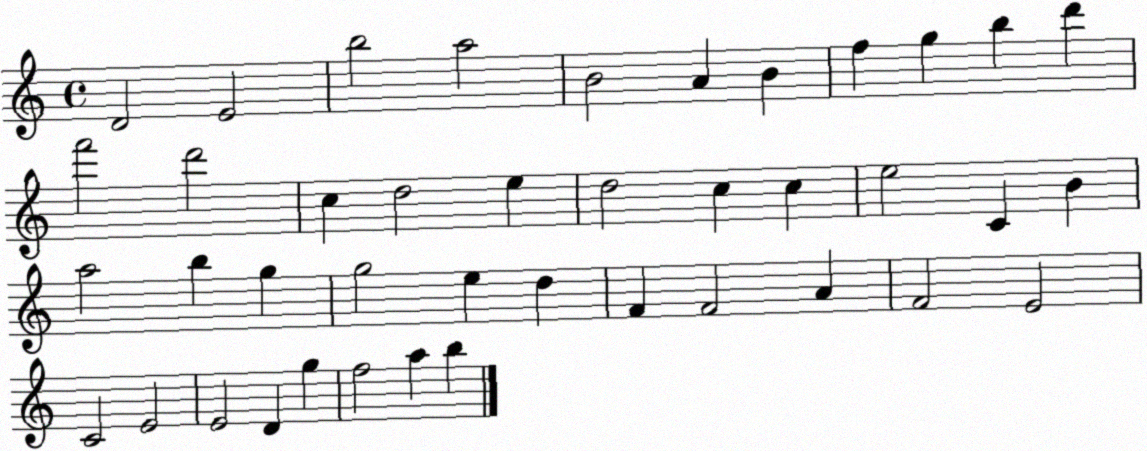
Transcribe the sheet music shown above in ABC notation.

X:1
T:
M:C
L:1/8
K:C
D4 E4 | b4 a4 | B4 A2 B2 | f2 g2 b2 d'2 |
f'4 d'4 | c2 d4 e2 | d4 c2 c2 | e4 C2 B2 |
a4 b2 g2 | g4 e2 d2 | F2 F4 A2 | F4 E4 |
C4 E4 | E4 D2 g2 | f4 a2 b2 |]